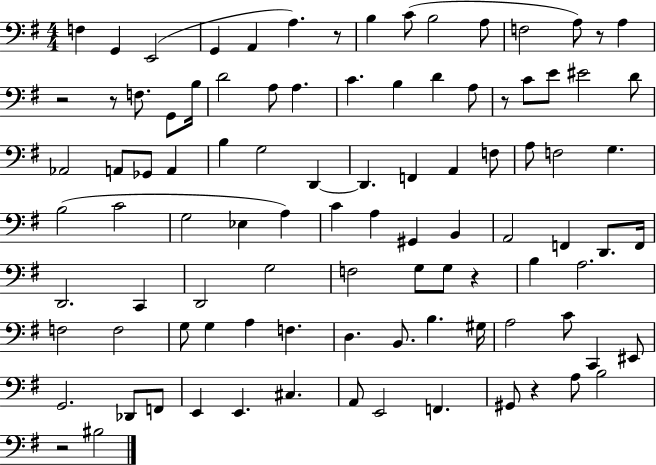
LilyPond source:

{
  \clef bass
  \numericTimeSignature
  \time 4/4
  \key g \major
  f4 g,4 e,2( | g,4 a,4 a4.) r8 | b4 c'8( b2 a8 | f2 a8) r8 a4 | \break r2 r8 f8. g,8 b16 | d'2 a8 a4. | c'4. b4 d'4 a8 | r8 c'8 e'8 eis'2 d'8 | \break aes,2 a,8 ges,8 a,4 | b4 g2 d,4~ | d,4. f,4 a,4 f8 | a8 f2 g4. | \break b2( c'2 | g2 ees4 a4) | c'4 a4 gis,4 b,4 | a,2 f,4 d,8. f,16 | \break d,2. c,4 | d,2 g2 | f2 g8 g8 r4 | b4 a2. | \break f2 f2 | g8 g4 a4 f4. | d4. b,8. b4. gis16 | a2 c'8 c,4 eis,8 | \break g,2. des,8 f,8 | e,4 e,4. cis4. | a,8 e,2 f,4. | gis,8 r4 a8 b2 | \break r2 bis2 | \bar "|."
}